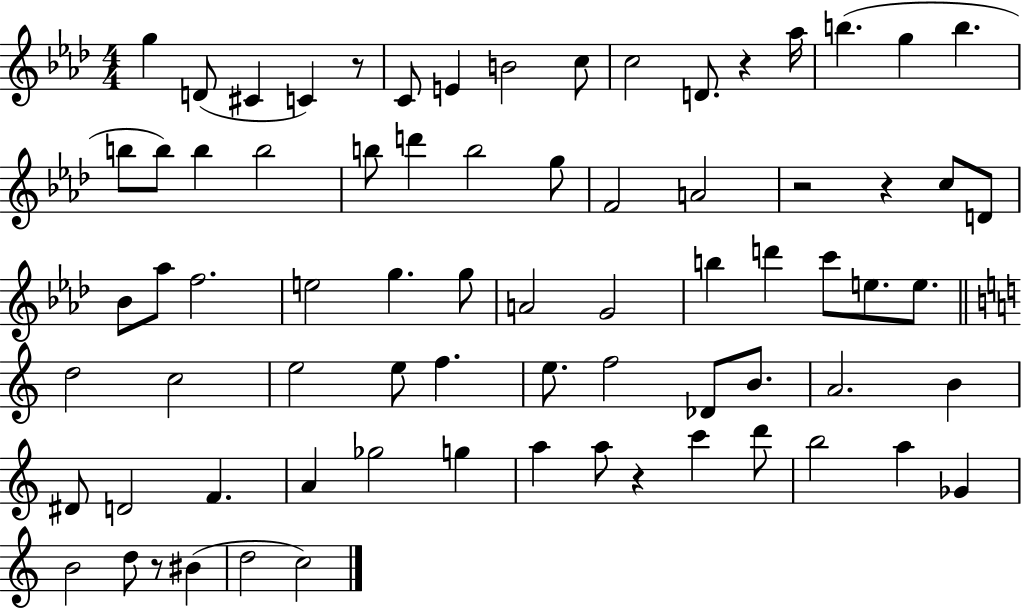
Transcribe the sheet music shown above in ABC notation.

X:1
T:
M:4/4
L:1/8
K:Ab
g2 (=D ^C2 =C2) z | C =E2 =B4 c | c4 =D3/2 z2 a/2 | (=b3 g2 =b3 |
=b =b) =b2 =b4 | =b =d'2 =b4 g | F4 =A4 | z4 z2 c =D |
B a f6 | =e4 g3 g | =A4 G4 | =b2 =d'2 c' =e3/2 =e3/2 ||
K:C
d4 c4 | e4 e f3 | e3/2 f4 _D B3/2 | A6 B2 |
^D =D4 F3 | A2 _g4 =g2 | a2 a z2 c'2 d' | b4 a2 _G2 |
B4 d z (^B2 | d4 c4) |]